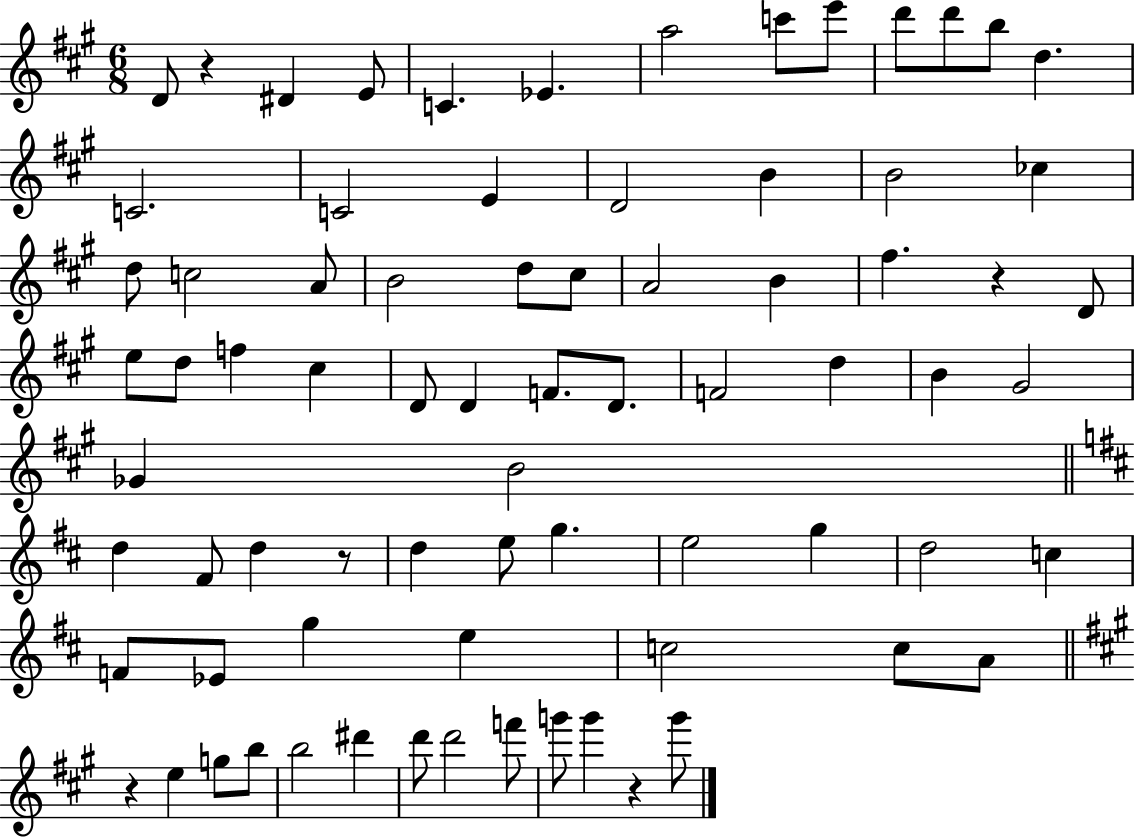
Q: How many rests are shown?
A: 5